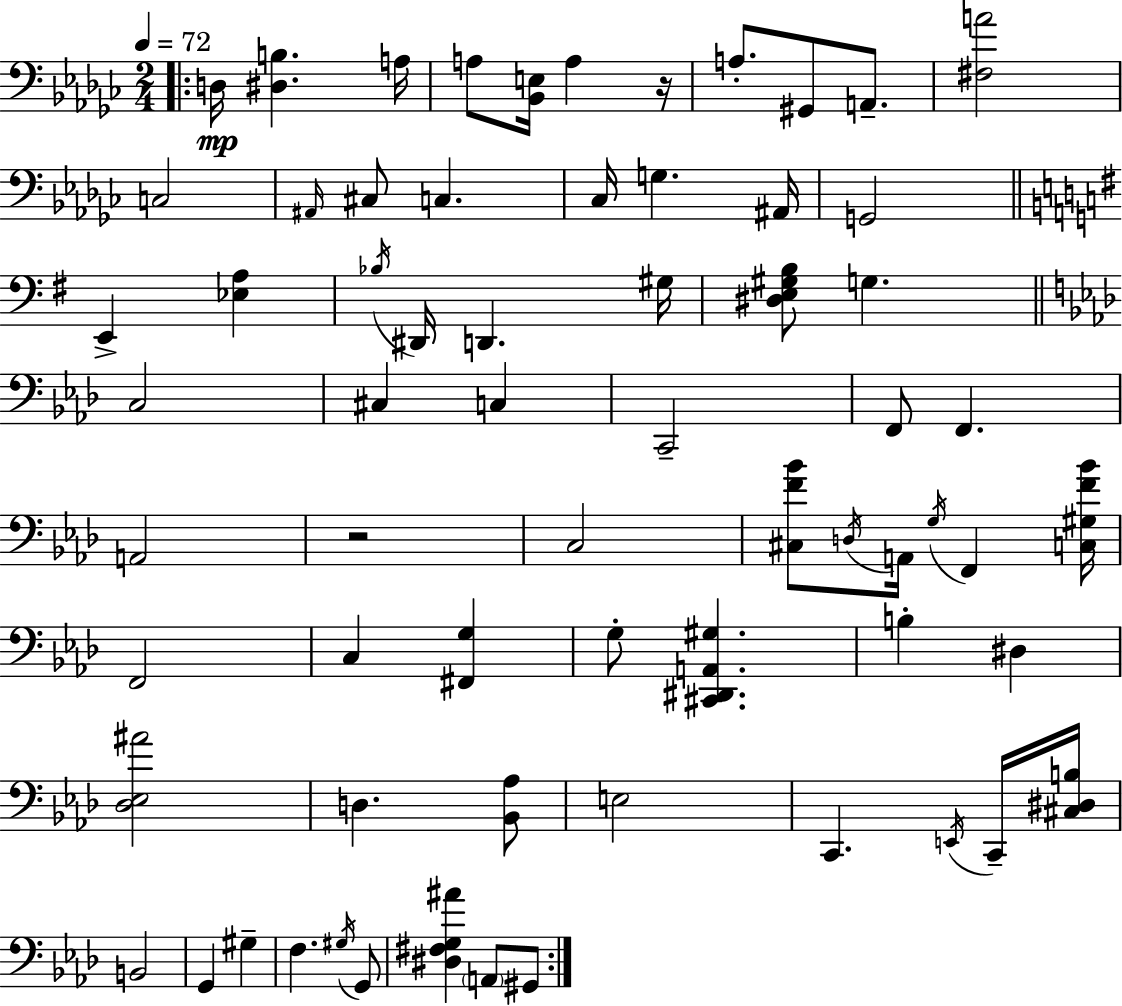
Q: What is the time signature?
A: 2/4